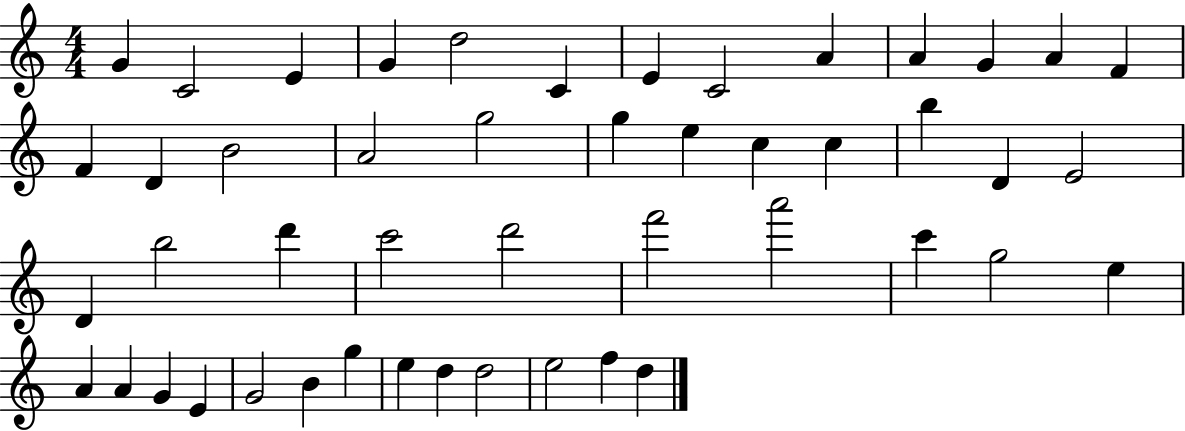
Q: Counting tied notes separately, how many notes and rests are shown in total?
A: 48